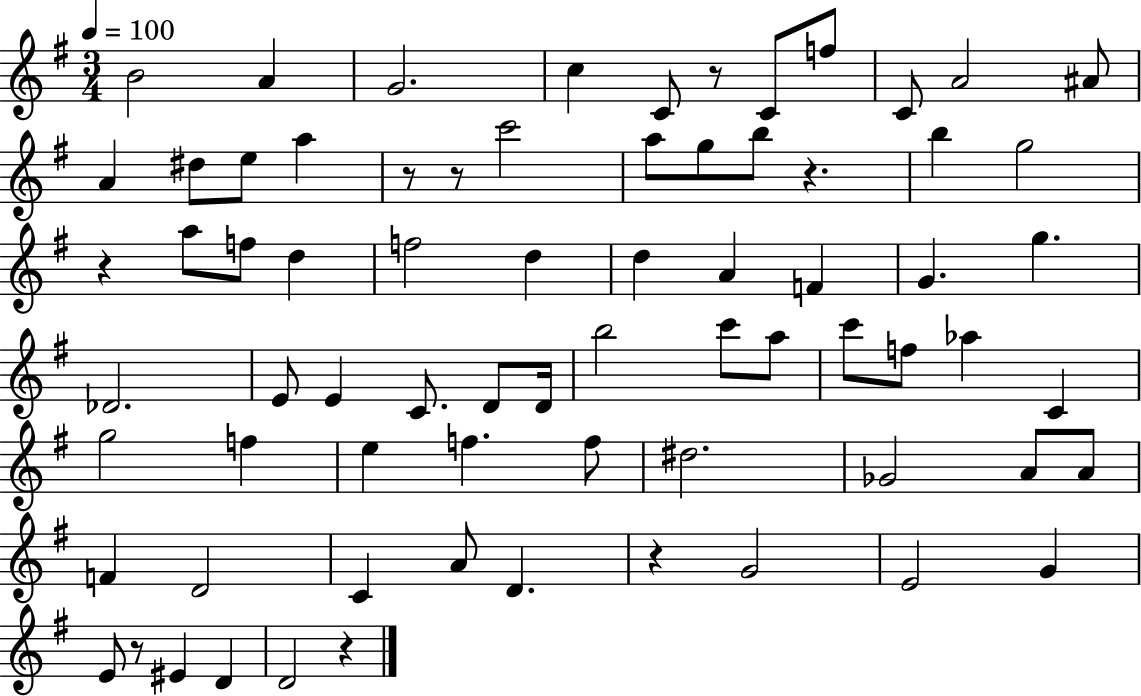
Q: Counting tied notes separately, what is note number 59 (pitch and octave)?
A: E4